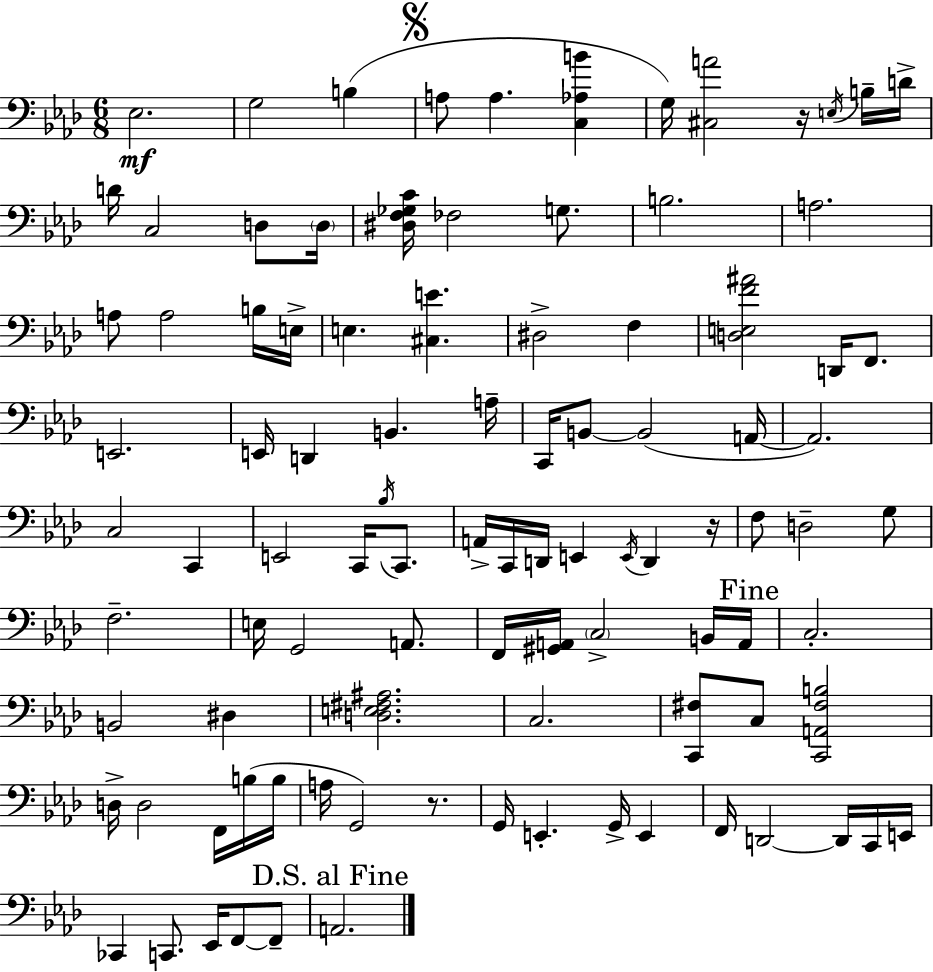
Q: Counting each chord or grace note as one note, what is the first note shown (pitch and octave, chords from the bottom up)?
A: Eb3